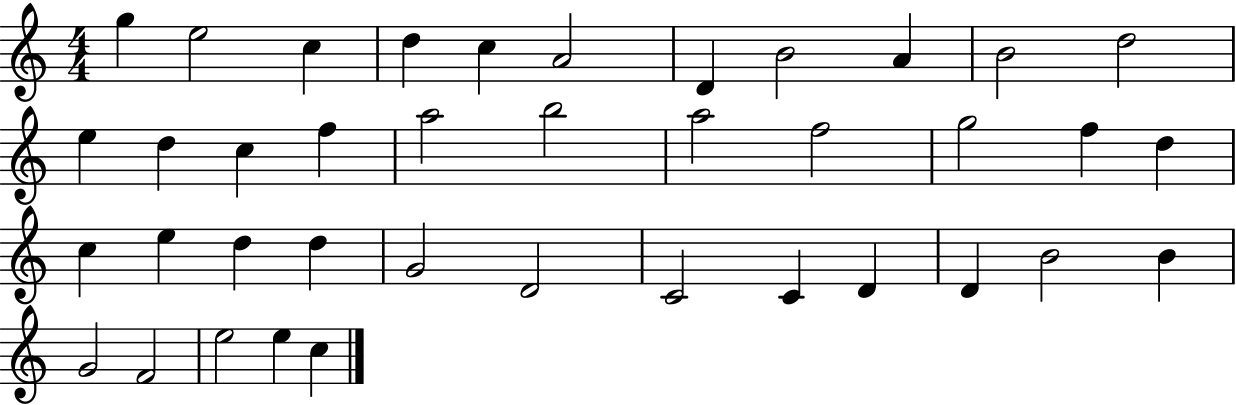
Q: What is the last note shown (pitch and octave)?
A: C5